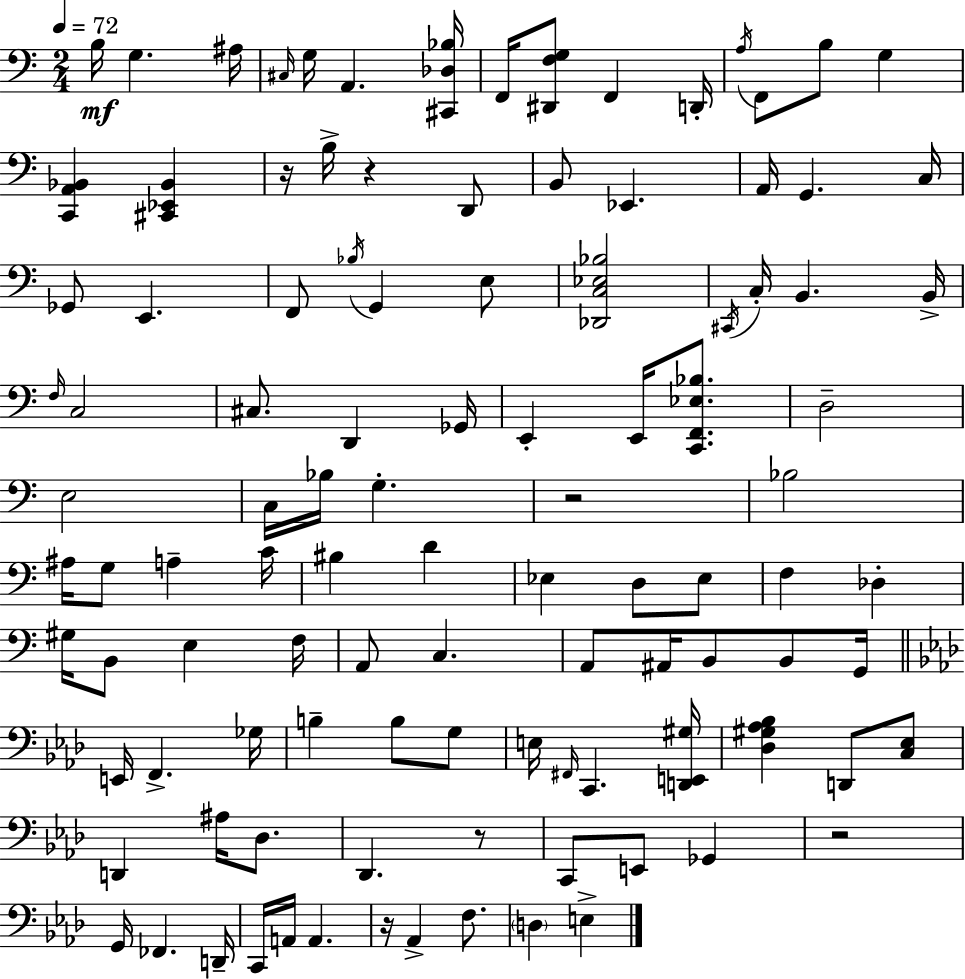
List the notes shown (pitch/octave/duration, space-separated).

B3/s G3/q. A#3/s {C#3/s} G3/s A2/q. [C#2,Db3,Bb3]/s F2/s [D#2,F3,G3]/e F2/q D2/s {A3/s} F2/e B3/e G3/q [C2,A2,Bb2]/q [C#2,Eb2,Bb2]/q R/s B3/s R/q D2/e B2/e Eb2/q. A2/s G2/q. C3/s Gb2/e E2/q. F2/e {Bb3/s} G2/q E3/e [Db2,C3,Eb3,Bb3]/h {C#2/s} C3/s B2/q. B2/s {F3/s} C3/h C#3/e. D2/q Gb2/s E2/q E2/s [C2,F2,Eb3,Bb3]/e. D3/h E3/h C3/s Bb3/s G3/q. R/h Bb3/h A#3/s G3/e A3/q C4/s B#3/q D4/q Eb3/q D3/e Eb3/e F3/q Db3/q G#3/s B2/e E3/q F3/s A2/e C3/q. A2/e A#2/s B2/e B2/e G2/s E2/s F2/q. Gb3/s B3/q B3/e G3/e E3/s {F#2/s} C2/q. [D2,E2,G#3]/s [Db3,G#3,Ab3,Bb3]/q D2/e [C3,Eb3]/e D2/q A#3/s Db3/e. Db2/q. R/e C2/e E2/e Gb2/q R/h G2/s Fb2/q. D2/s C2/s A2/s A2/q. R/s Ab2/q F3/e. D3/q E3/q